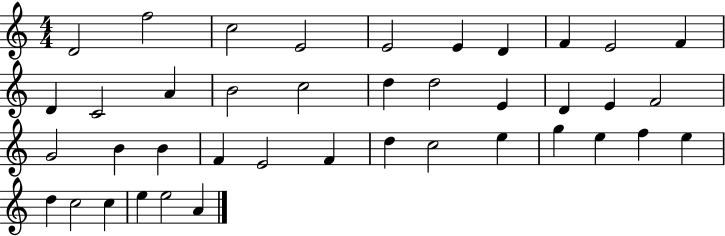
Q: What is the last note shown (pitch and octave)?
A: A4